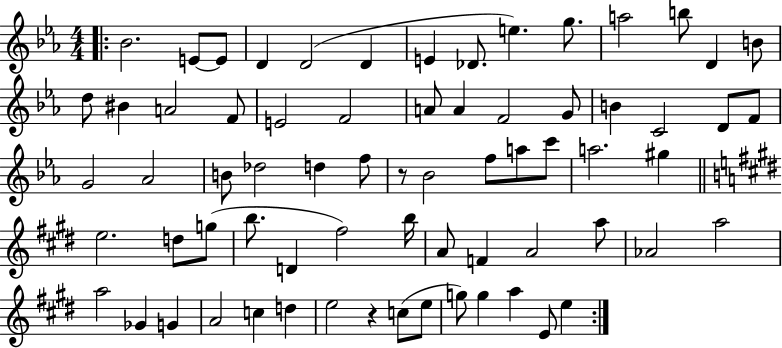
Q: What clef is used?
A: treble